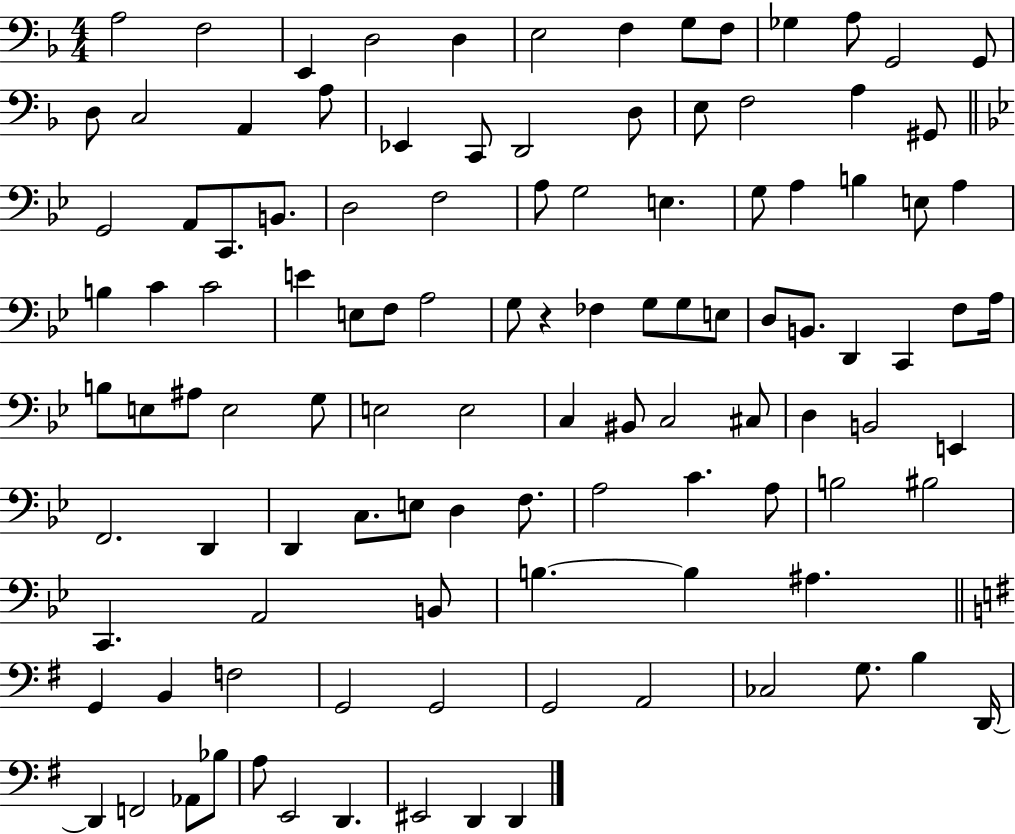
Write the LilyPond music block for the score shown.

{
  \clef bass
  \numericTimeSignature
  \time 4/4
  \key f \major
  a2 f2 | e,4 d2 d4 | e2 f4 g8 f8 | ges4 a8 g,2 g,8 | \break d8 c2 a,4 a8 | ees,4 c,8 d,2 d8 | e8 f2 a4 gis,8 | \bar "||" \break \key bes \major g,2 a,8 c,8. b,8. | d2 f2 | a8 g2 e4. | g8 a4 b4 e8 a4 | \break b4 c'4 c'2 | e'4 e8 f8 a2 | g8 r4 fes4 g8 g8 e8 | d8 b,8. d,4 c,4 f8 a16 | \break b8 e8 ais8 e2 g8 | e2 e2 | c4 bis,8 c2 cis8 | d4 b,2 e,4 | \break f,2. d,4 | d,4 c8. e8 d4 f8. | a2 c'4. a8 | b2 bis2 | \break c,4. a,2 b,8 | b4.~ b4 ais4. | \bar "||" \break \key g \major g,4 b,4 f2 | g,2 g,2 | g,2 a,2 | ces2 g8. b4 d,16~ | \break d,4 f,2 aes,8 bes8 | a8 e,2 d,4. | eis,2 d,4 d,4 | \bar "|."
}